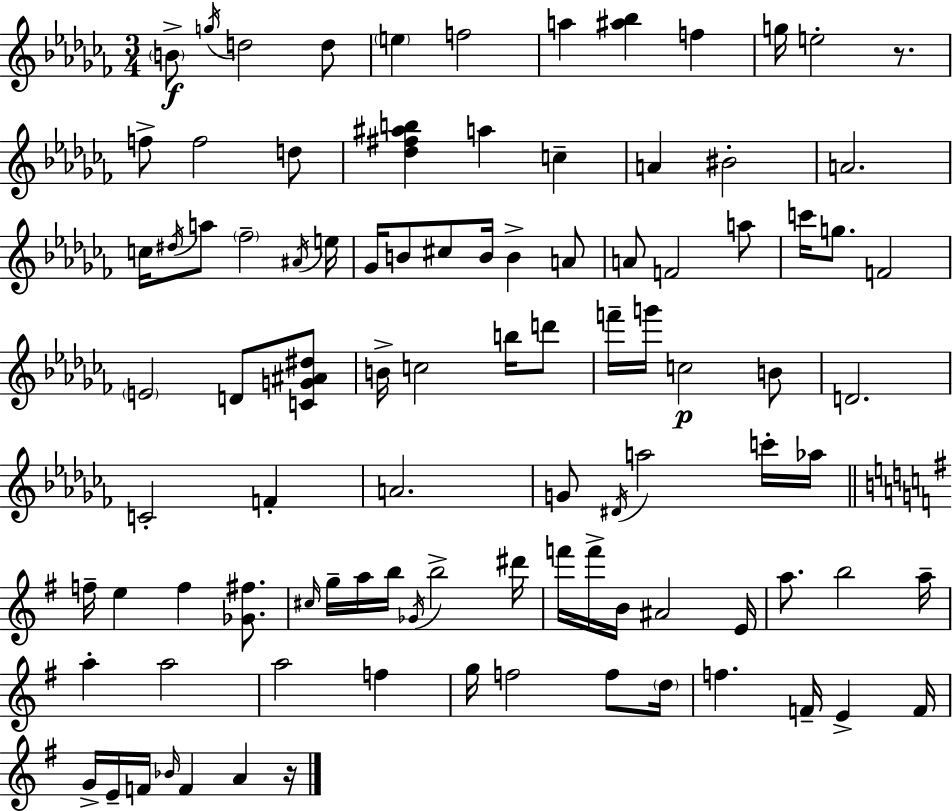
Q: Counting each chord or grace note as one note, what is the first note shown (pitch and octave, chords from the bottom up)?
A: B4